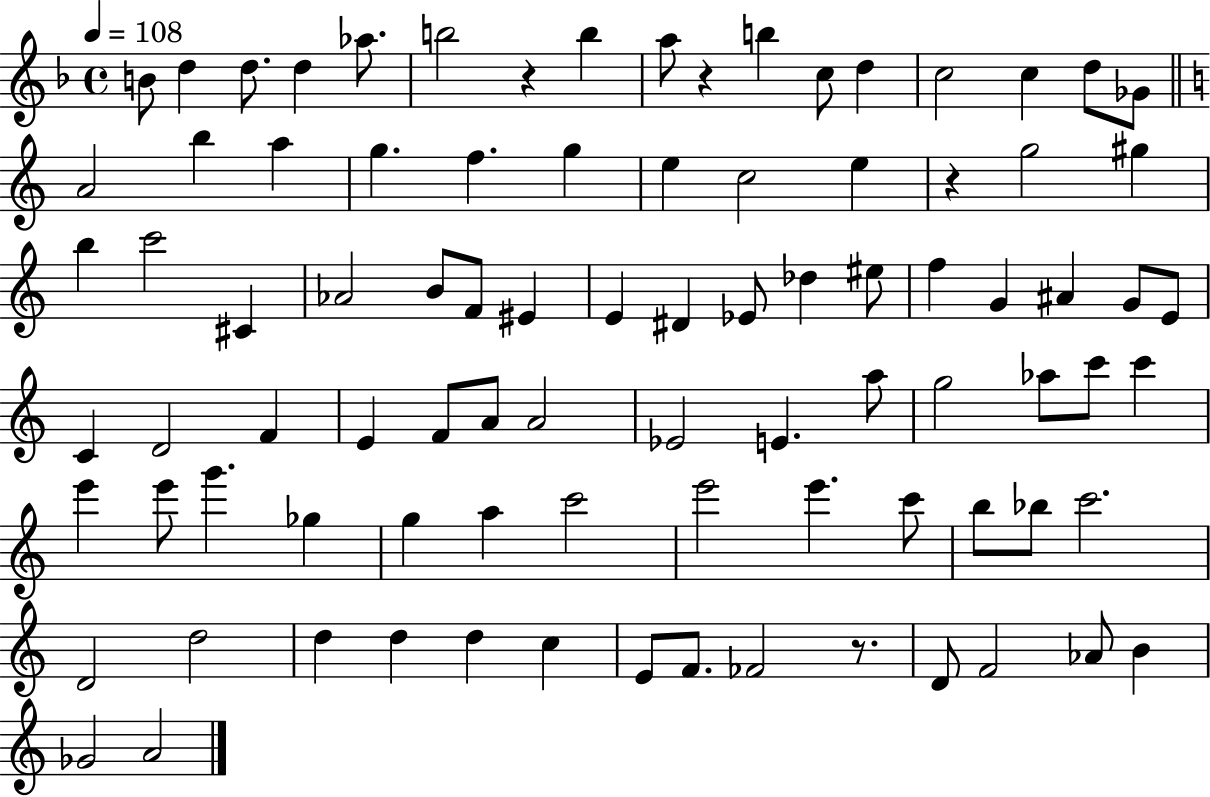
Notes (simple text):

B4/e D5/q D5/e. D5/q Ab5/e. B5/h R/q B5/q A5/e R/q B5/q C5/e D5/q C5/h C5/q D5/e Gb4/e A4/h B5/q A5/q G5/q. F5/q. G5/q E5/q C5/h E5/q R/q G5/h G#5/q B5/q C6/h C#4/q Ab4/h B4/e F4/e E#4/q E4/q D#4/q Eb4/e Db5/q E#5/e F5/q G4/q A#4/q G4/e E4/e C4/q D4/h F4/q E4/q F4/e A4/e A4/h Eb4/h E4/q. A5/e G5/h Ab5/e C6/e C6/q E6/q E6/e G6/q. Gb5/q G5/q A5/q C6/h E6/h E6/q. C6/e B5/e Bb5/e C6/h. D4/h D5/h D5/q D5/q D5/q C5/q E4/e F4/e. Fb4/h R/e. D4/e F4/h Ab4/e B4/q Gb4/h A4/h